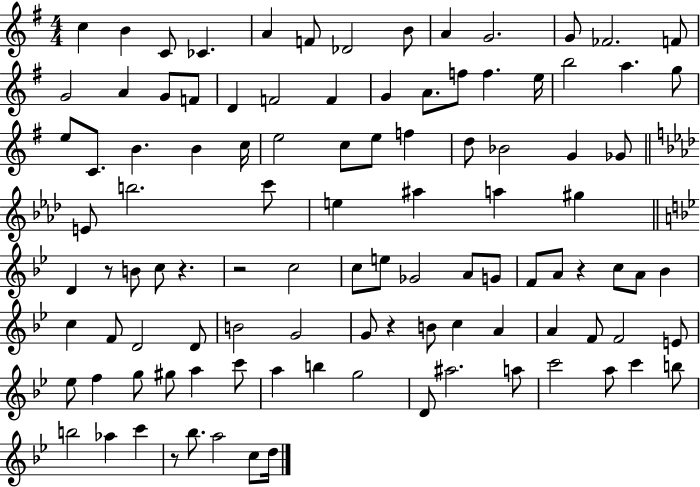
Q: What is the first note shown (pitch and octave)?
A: C5